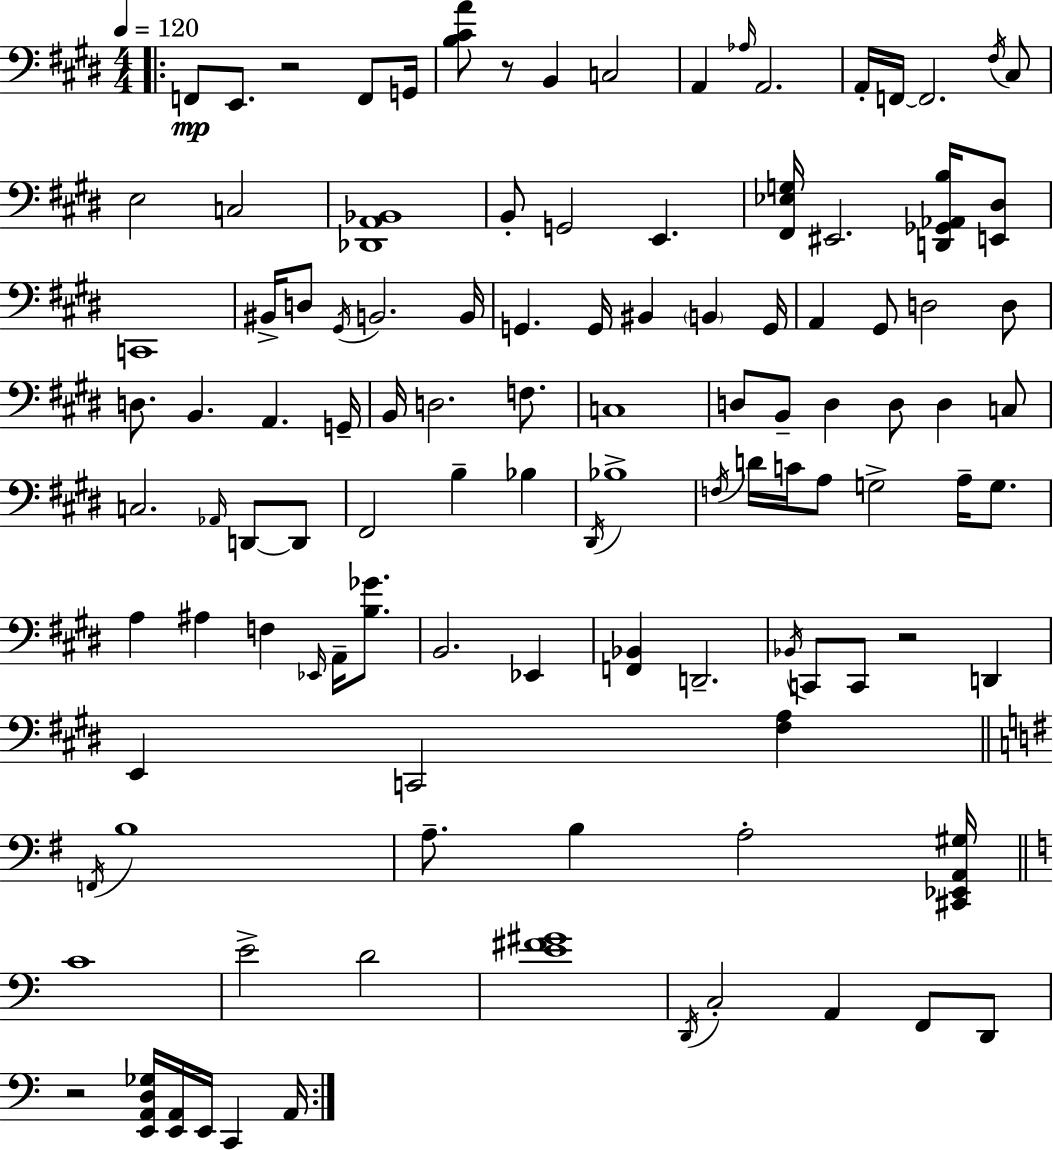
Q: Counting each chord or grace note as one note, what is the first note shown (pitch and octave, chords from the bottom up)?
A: F2